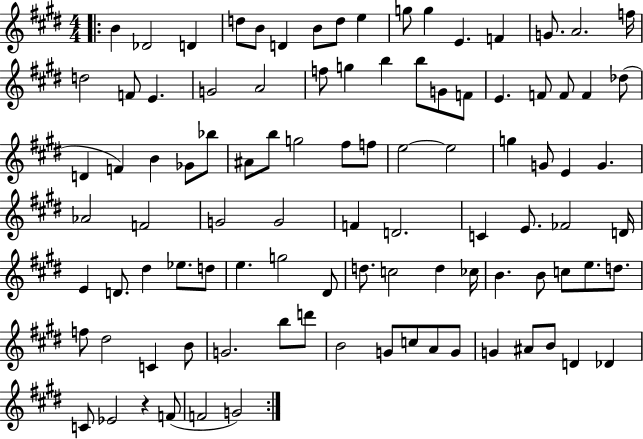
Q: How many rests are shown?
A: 1